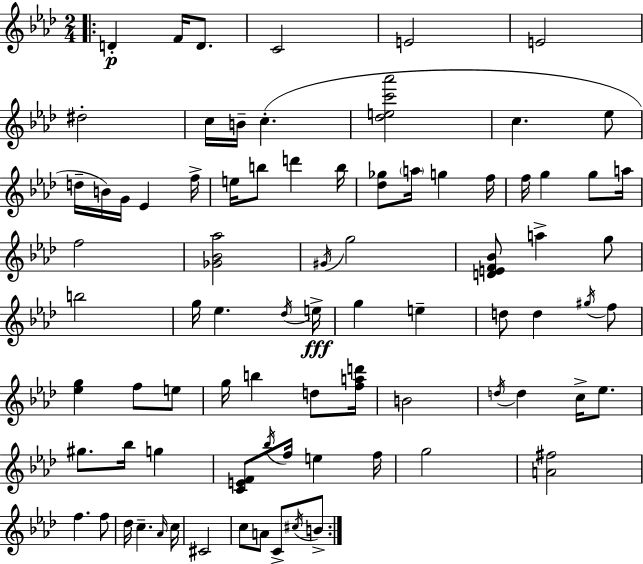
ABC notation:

X:1
T:
M:2/4
L:1/8
K:Ab
|: !p!.=D2 F/2 =D3/2 | C4 | =E4 | =E4 |
.^d4 | c/2 !tenuto!=B/2 (.c3 | [d=ec'a']4 | c3 e |
!tenuto!=d/2 =B/2) G/2 E2 !accent!f/2 | =e/2 =b =d'2 =b/2 | [d_g] =a/2 =g2 f/2 | f/2 g2 g =a/2 |
f4 | [_GBa]4 | {/^G/2} =g4 | [=D=EFB] !accent!=a2 g |
=b4 | g/2 e3 {/d/2} !fff!!accent!=e/2 | g2 !tenuto!=e2 | =d =d2 {/^g/2} f |
[eg]2 f =e | g/2 =b2 =d [f=a=d']/2 | =B4 | {/=d/2} =d2 !accent!c/2 e3/2 |
^g3/2 b/2 =g2 | [C=EF] {/b/2} f/2 =e2 f/2 | g4 | [=A^f]4 |
f3 f | d/2 !tenuto!c3 {A/2} c/2 | ^C4 | c =A !accent!C {/^c/2} !accent!=B :|